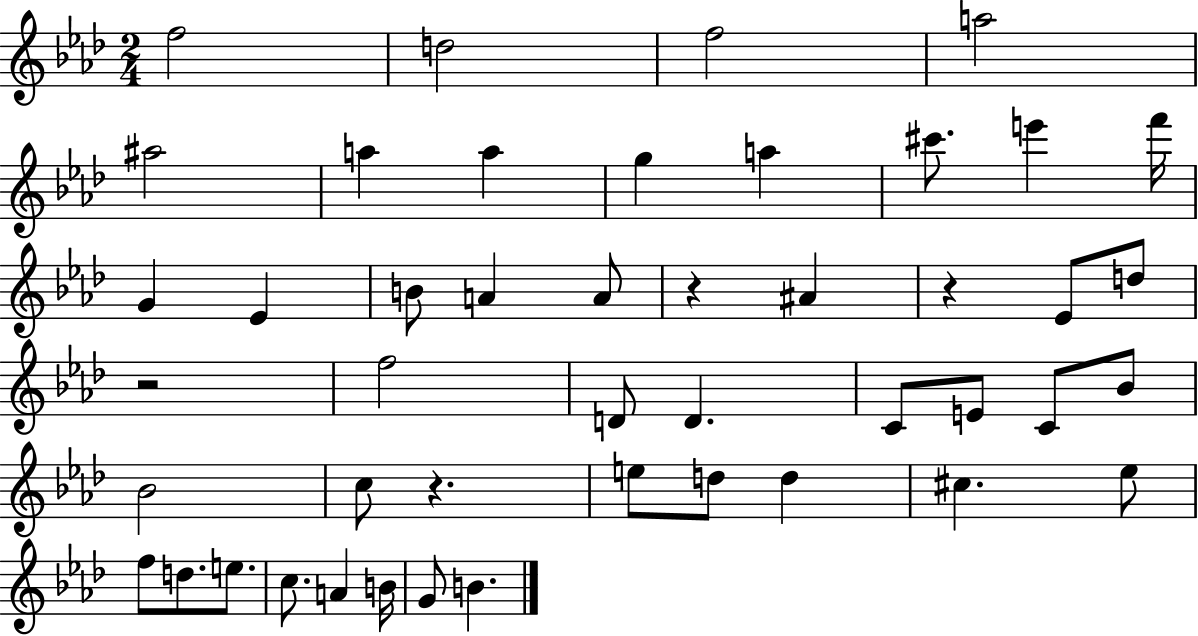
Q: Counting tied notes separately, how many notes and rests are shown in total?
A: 46